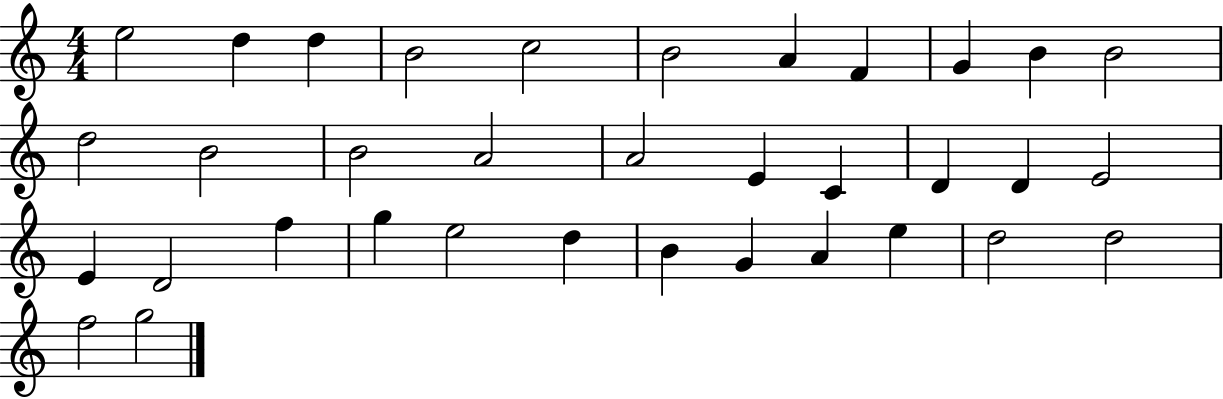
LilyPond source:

{
  \clef treble
  \numericTimeSignature
  \time 4/4
  \key c \major
  e''2 d''4 d''4 | b'2 c''2 | b'2 a'4 f'4 | g'4 b'4 b'2 | \break d''2 b'2 | b'2 a'2 | a'2 e'4 c'4 | d'4 d'4 e'2 | \break e'4 d'2 f''4 | g''4 e''2 d''4 | b'4 g'4 a'4 e''4 | d''2 d''2 | \break f''2 g''2 | \bar "|."
}